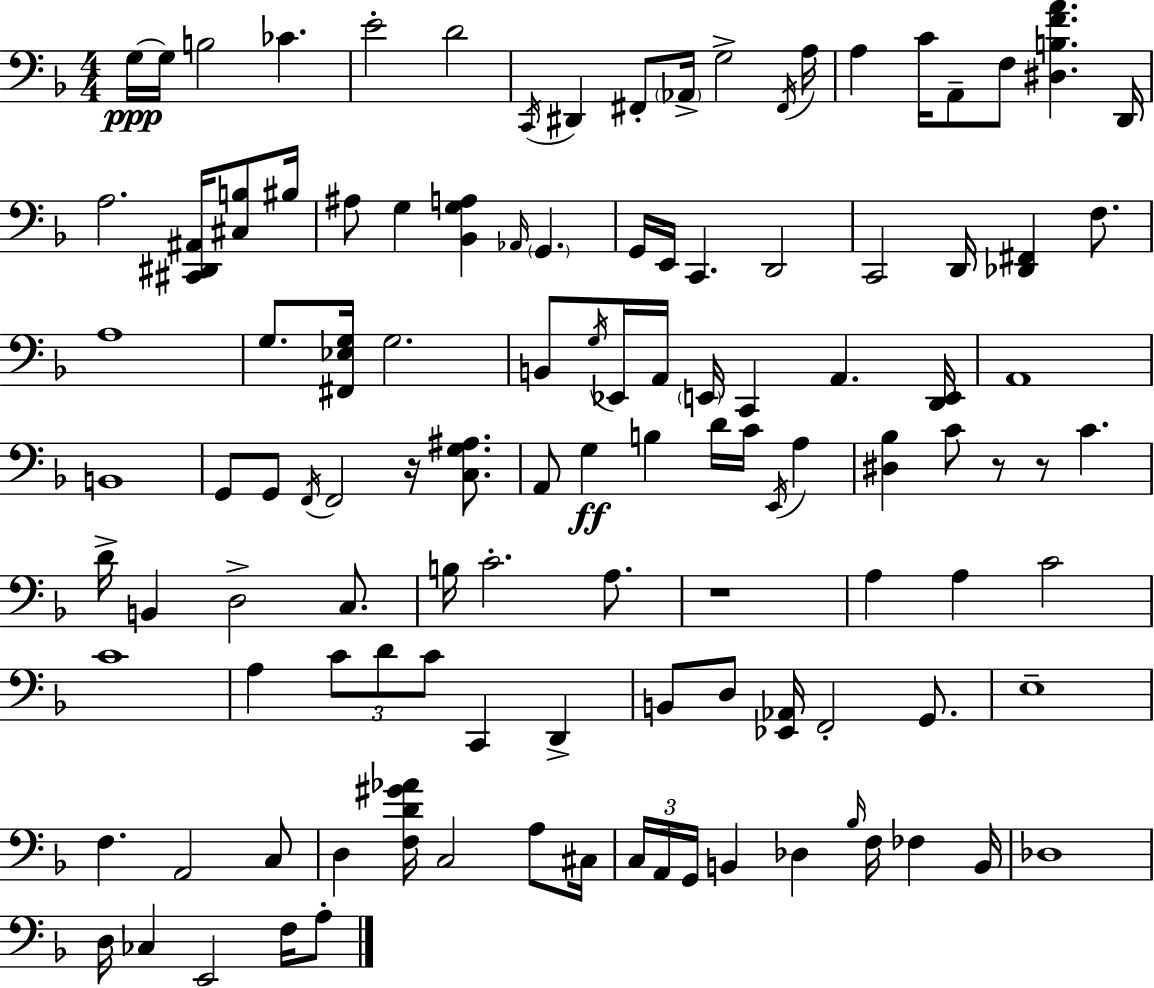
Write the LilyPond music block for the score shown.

{
  \clef bass
  \numericTimeSignature
  \time 4/4
  \key d \minor
  g16~\ppp g16 b2 ces'4. | e'2-. d'2 | \acciaccatura { c,16 } dis,4 fis,8-. \parenthesize aes,16-> g2-> \acciaccatura { fis,16 } a16 | a4 c'16 a,8-- f8 <dis b f' a'>4. d,16 | \break a2. <cis, dis, ais,>16 <cis b>8 bis16 | ais8 g4 <bes, g a>4 \grace { aes,16 } \parenthesize g,4. | g,16 e,16 c,4. d,2 | c,2 d,16 <des, fis,>4 f8. | \break a1 | g8. <fis, ees g>16 g2. | b,8 \acciaccatura { g16 } ees,16 a,16 \parenthesize e,16 c,4 a,4. <d, e,>16 | a,1 | \break b,1 | g,8 g,8 \acciaccatura { f,16 } f,2 r16 <c g ais>8. | a,8 g4\ff b4 d'16 c'16 \acciaccatura { e,16 } a4 | <dis bes>4 c'8 r8 r8 c'4. | \break d'16-> b,4 d2-> c8. | b16 c'2.-. a8. | r1 | a4 a4 c'2 | \break c'1 | a4 \tuplet 3/2 { c'8 d'8 c'8 } c,4 d,4-> | b,8 d8 <ees, aes,>16 f,2-. g,8. | e1-- | \break f4. a,2 c8 | d4 <f d' gis' aes'>16 c2 a8 cis16 | \tuplet 3/2 { c16 a,16 g,16 } b,4 des4 \grace { bes16 } f16 fes4 b,16 | des1 | \break d16 ces4 e,2 f16 a8-. | \bar "|."
}